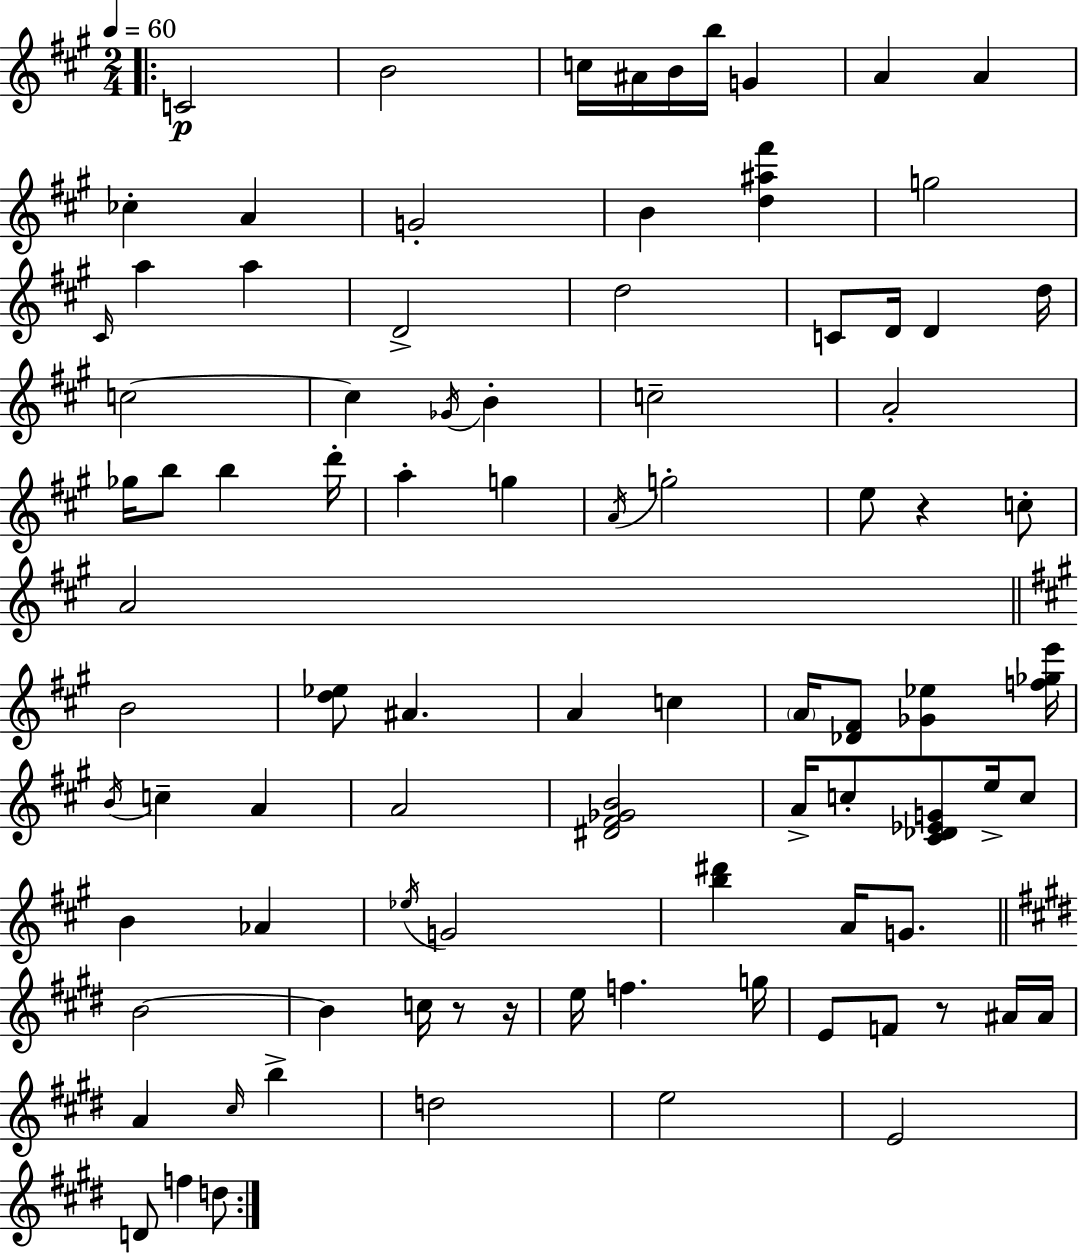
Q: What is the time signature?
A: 2/4